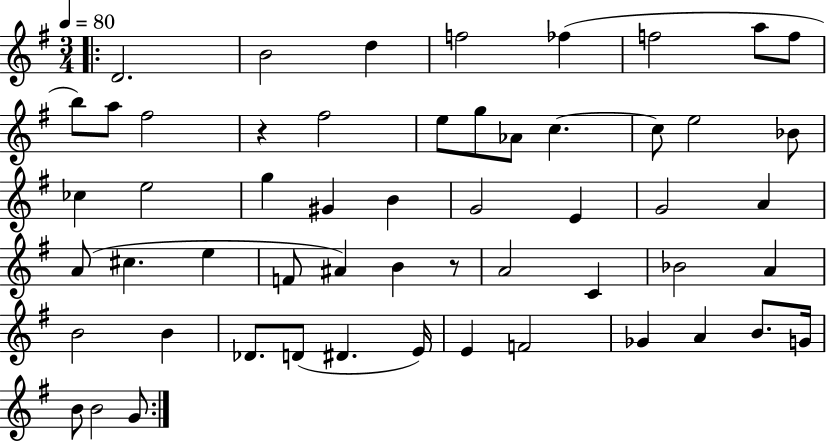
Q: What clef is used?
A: treble